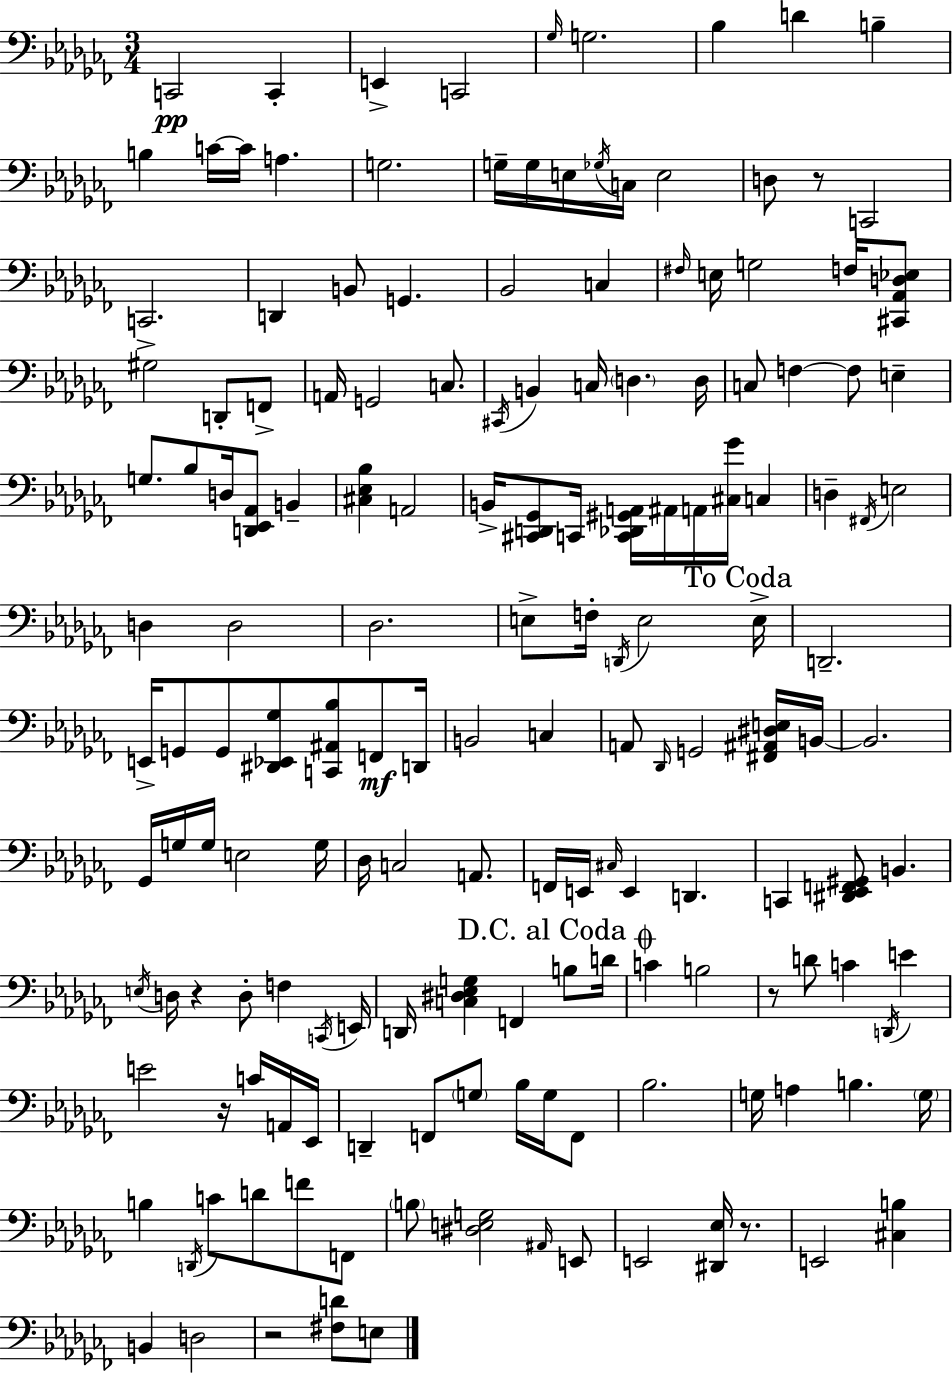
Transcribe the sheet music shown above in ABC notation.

X:1
T:
M:3/4
L:1/8
K:Abm clef=bass
!pp!=C,,4 .=C,,2 | !accent!=E,,2 =C,,4 | {G,/2} =G,6 | B,2 =D2 !tenuto!=B,2 |
=B,2 =C/2- =C/2 =A,3 | =G,6 | !tenuto!=G,/2 =G,/2 =E,/2 {/_G,/2} =C,/2 =E,4 | =D, z =C,,4 |
!accent!=C,,6 | =D,,2 =B,, =G,,3 | B,,4 =C,2 | {^F,/2} =E,/2 =G,4 =F,/2 [^C,,A,,=D,_E,] |
^G,4 .=D,, !accent!=F,, | =A,,/2 =G,,4 =C,3/2 | {/^C,,/2} =B,,2 =C,/2 =D,3 =D,/2 | =C, =F,2- =F, !tenuto!=E,2 |
=G,3/2 B, =D,/2 [=D,,E,,A,,] !tenuto!=B,,2 | [^C,E,B,]2 =A,,4 | !accent!=B,,/2 [^C,,=D,,G,,] =C,,/2 [=C,,_D,,^G,,=A,,]/2 ^A,,/2 =A,,/2 [^C,_G]/2 =C,2 | !tenuto!=D,2 {/^F,,/2} =E,4 |
=D,2 =D,4 | D,6 | !accent!=E, .=F,/2 {/=D,,/2} =E,4 !accent!=E,/2 "^To Coda"| !tenuto!=D,,6 |
!accent!=E,,/2 =G,, =G,, [^D,,_E,,_G,] [=C,,^A,,B,] !mf!=F,, =D,,/2 | =B,,4 =C,2 | =A,, {D,,/2} =G,,4 [^F,,^A,,^D,=E,]/2 =B,,/2- | =B,,6 |
G,,/2 =G,/2 =G,/2 =E,4 =G,/2 | D,/2 =C,4 =A,,3/2 | =F,,/2 =E,,/2 {^C,/2} =E,,2 =D,,3 | =C,,2 [^D,,E,,=F,,^G,,] =B,,3 |
{/=E,/2} =D,/2 z2 .=D, =F,2 {/=C,,/2} =E,,/2 | =D,,/2 [=C,^D,E,=G,]2 =F,,2 =B, =D/2 "^D.C. al Coda"| !coda!=C2 =B,4 | z =D =C2 {/=D,,/2} =E2 |
=E4 z/2 =C/2 =A,,/2 _E,,/2 | !tenuto!=D,,2 =F,, =G, B,/2 =G,/2 =F,, | B,6 | =G,/2 =A,2 =B,3 =G,/2 |
=B,2 {/=D,,/2} =C =D =F =F,, | =B, [^D,=E,=G,]4 {^A,,/2} =E,, | =E,,4 [^D,,_E,]/2 z3/2 | =E,,4 [^C,=B,]2 |
=B,,2 =D,4 | z4 [^F,=D] =E, |]